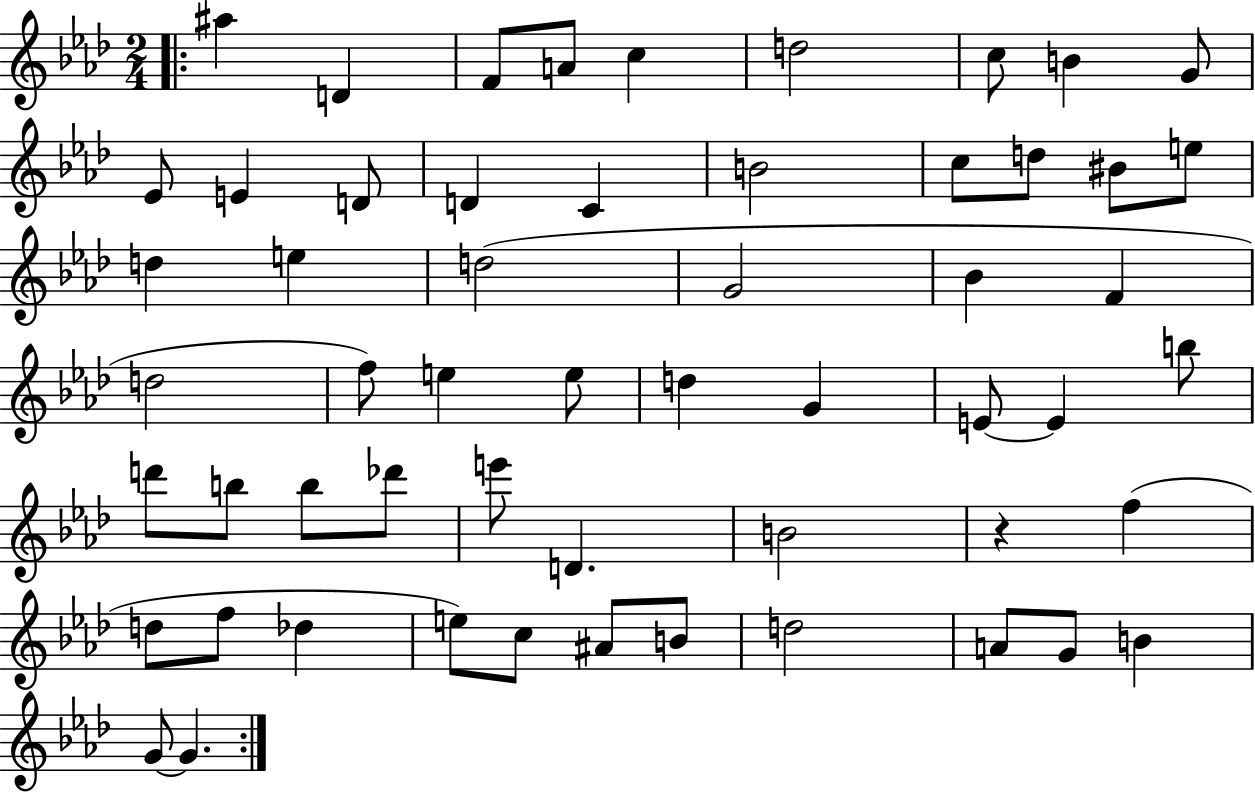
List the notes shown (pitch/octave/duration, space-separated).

A#5/q D4/q F4/e A4/e C5/q D5/h C5/e B4/q G4/e Eb4/e E4/q D4/e D4/q C4/q B4/h C5/e D5/e B#4/e E5/e D5/q E5/q D5/h G4/h Bb4/q F4/q D5/h F5/e E5/q E5/e D5/q G4/q E4/e E4/q B5/e D6/e B5/e B5/e Db6/e E6/e D4/q. B4/h R/q F5/q D5/e F5/e Db5/q E5/e C5/e A#4/e B4/e D5/h A4/e G4/e B4/q G4/e G4/q.